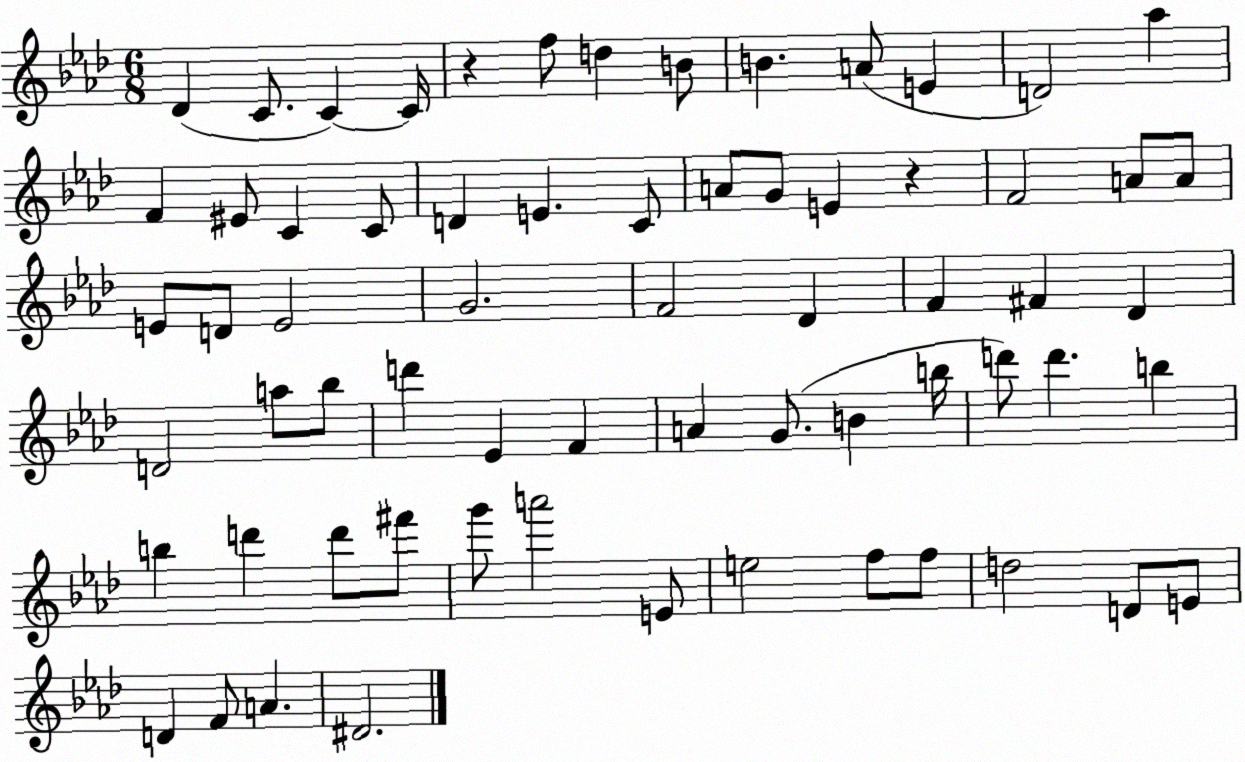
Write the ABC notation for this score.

X:1
T:
M:6/8
L:1/8
K:Ab
(D2 C3/2 C2-) C/2 | z2 f =d2 =B | =B3 (=A =E2 | =D4) a2 |
F2 ^E C2 C | =D2 =E3 C | =A G =E2 z2 | F4 =A =A |
=E =D =E4 | G6 | F4 D2 | F2 ^F2 D2 |
=D4 =a b | =d'2 E2 F2 | =A2 (G3/2 =B2 =b/2 | =d') =d'3 =b2 |
=b2 =d'2 =d' ^f' | g' =a'4 =E | =e4 f f | =d4 =D =E |
=D2 F =A3 | ^D6 |]